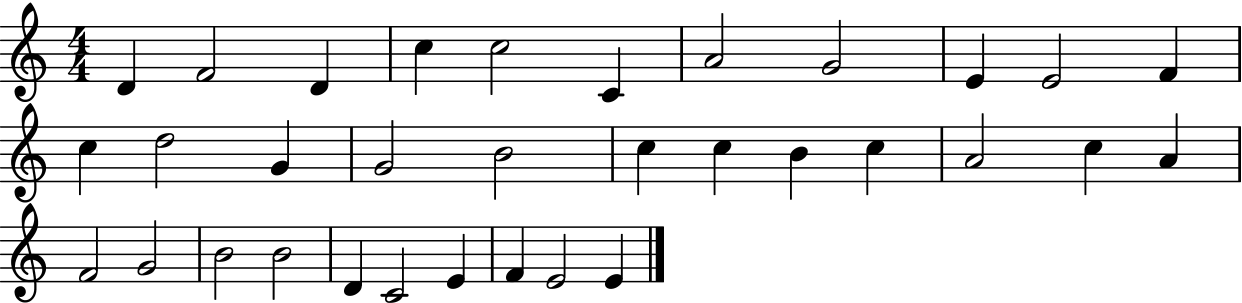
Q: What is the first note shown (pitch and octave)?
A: D4